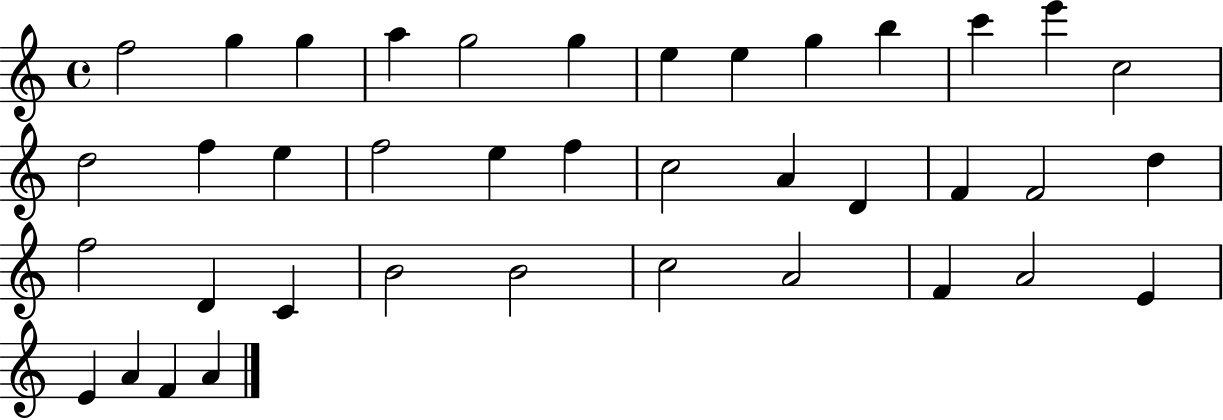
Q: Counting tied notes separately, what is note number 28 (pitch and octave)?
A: C4